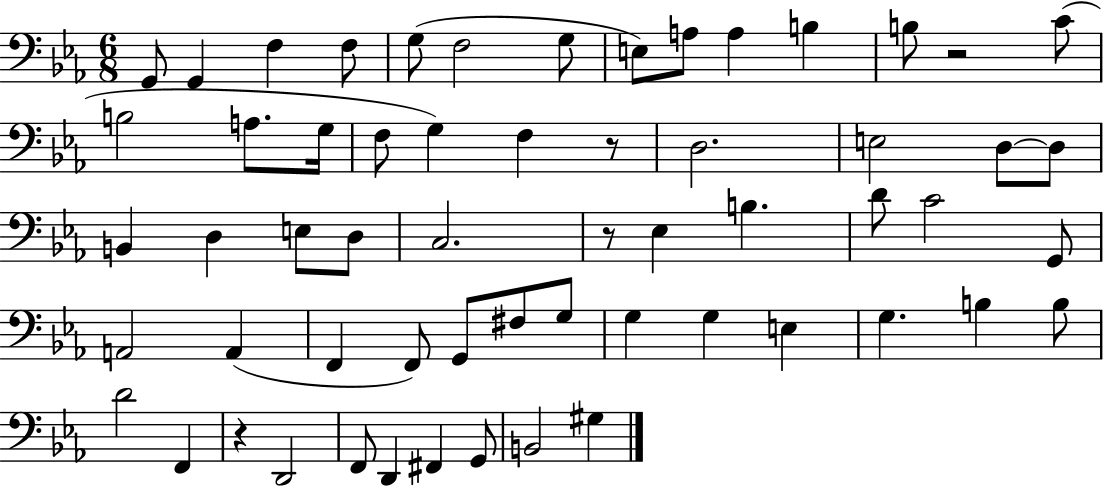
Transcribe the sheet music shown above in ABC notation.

X:1
T:
M:6/8
L:1/8
K:Eb clef=bass
G,, G,,2 F,2 F, | (G, F,4 G, | =E,) =A, =A,2 =B,2 | =B, z4 (C |
=B,4 =A,3/2 G,/2 | F, G,2) F,2 z | D,6 | =E,4 D,- D, |
=B,,2 D,2 =E, D, | C,6 | z E,2 =B,3 | D C4 G,, |
=A,,4 (=A,,2 | F,,2 F,,) G,, ^F, G, | G,2 G,2 =E,2 | G,3 =B,2 =B, |
D4 F,,2 | z2 D,,4 | F,, D,,2 ^F,,2 G,, | =B,,4 ^G,2 |]